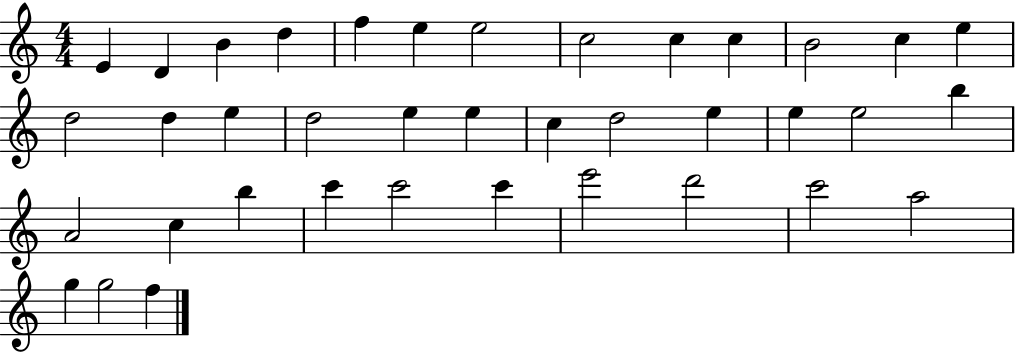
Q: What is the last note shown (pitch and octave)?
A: F5